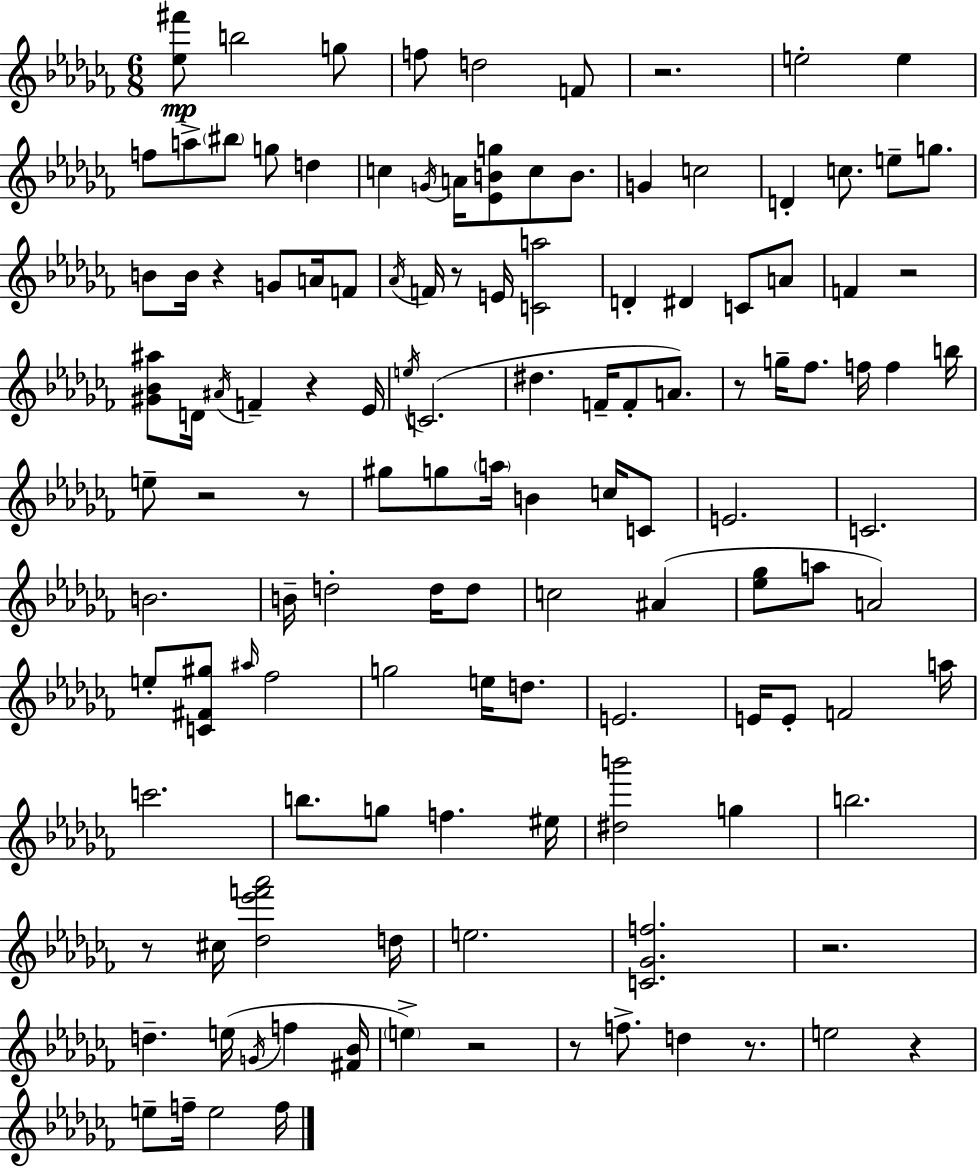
{
  \clef treble
  \numericTimeSignature
  \time 6/8
  \key aes \minor
  <ees'' fis'''>8\mp b''2 g''8 | f''8 d''2 f'8 | r2. | e''2-. e''4 | \break f''8 a''8-> \parenthesize bis''8 g''8 d''4 | c''4 \acciaccatura { g'16 } a'16 <ees' b' g''>8 c''8 b'8. | g'4 c''2 | d'4-. c''8. e''8-- g''8. | \break b'8 b'16 r4 g'8 a'16 f'8 | \acciaccatura { aes'16 } f'16 r8 e'16 <c' a''>2 | d'4-. dis'4 c'8 a'8 | f'4 r2 | \break <gis' bes' ais''>8 d'16 \acciaccatura { ais'16 } f'4-- r4 ees'16 | \acciaccatura { e''16 } c'2.( | dis''4. f'16-- f'8-. a'8.) | r8 g''16-- fes''8. f''16 f''4 b''16 | \break e''8-- r2 r8 | gis''8 g''8 \parenthesize a''16 b'4 c''16 c'8 | e'2. | c'2. | \break b'2. | b'16-- d''2-. d''16 d''8 | c''2 ais'4( | <ees'' ges''>8 a''8 a'2) | \break e''8-. <c' fis' gis''>8 \grace { ais''16 } fes''2 | g''2 e''16 d''8. | e'2. | e'16 e'8-. f'2 a''16 | \break c'''2. | b''8. g''8 f''4. eis''16 | <dis'' b'''>2 g''4 | b''2. | \break r8 cis''16 <des'' ees''' f''' aes'''>2 d''16 | e''2. | <c' ges' f''>2. | r2. | \break d''4.-- e''16( \acciaccatura { g'16 } f''4 <fis' bes'>16 | \parenthesize e''4->) r2 | r8 f''8.-> d''4 r8. | e''2 r4 | \break e''8-- f''16-- e''2 f''16 | \bar "|."
}